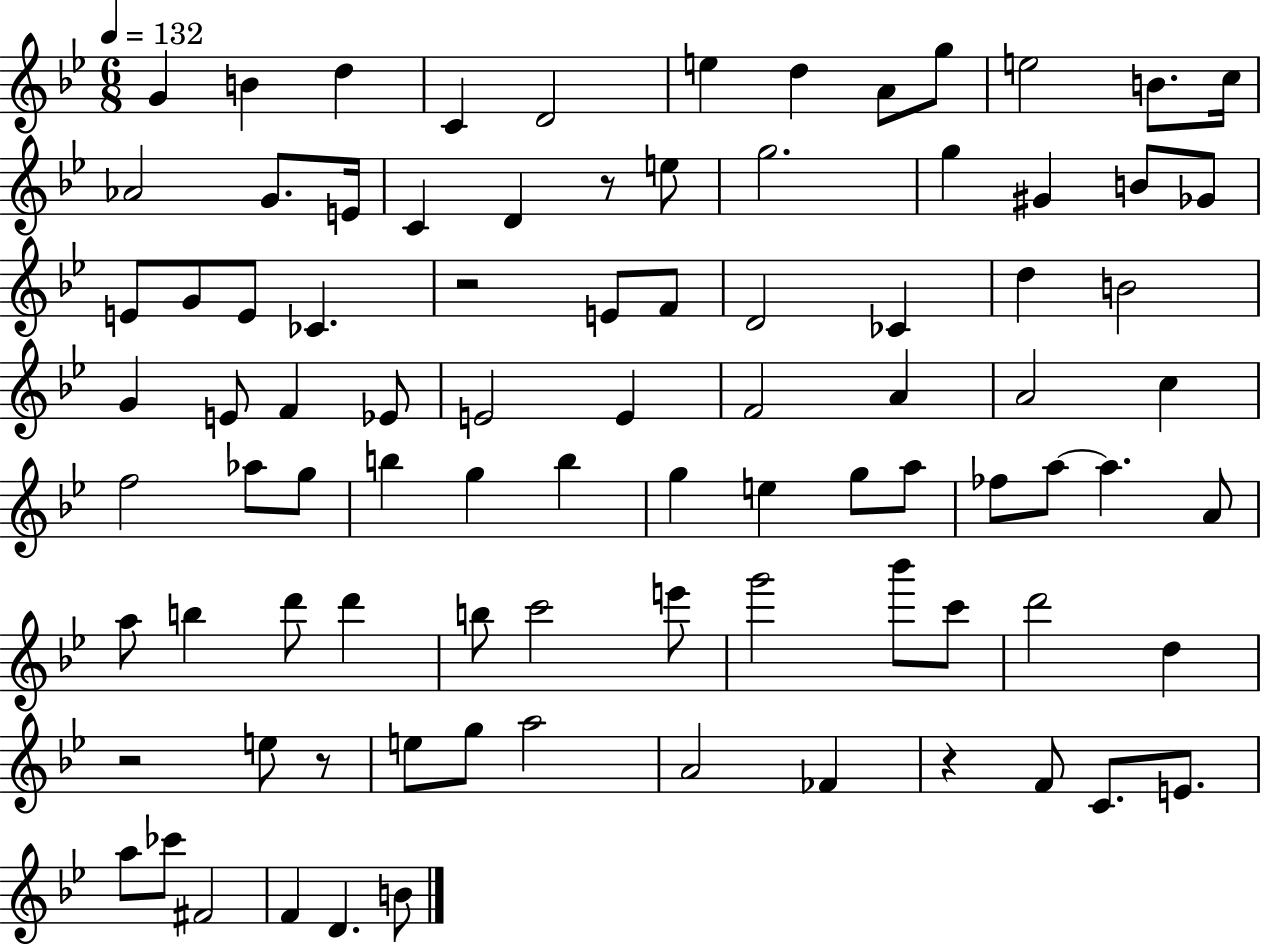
{
  \clef treble
  \numericTimeSignature
  \time 6/8
  \key bes \major
  \tempo 4 = 132
  g'4 b'4 d''4 | c'4 d'2 | e''4 d''4 a'8 g''8 | e''2 b'8. c''16 | \break aes'2 g'8. e'16 | c'4 d'4 r8 e''8 | g''2. | g''4 gis'4 b'8 ges'8 | \break e'8 g'8 e'8 ces'4. | r2 e'8 f'8 | d'2 ces'4 | d''4 b'2 | \break g'4 e'8 f'4 ees'8 | e'2 e'4 | f'2 a'4 | a'2 c''4 | \break f''2 aes''8 g''8 | b''4 g''4 b''4 | g''4 e''4 g''8 a''8 | fes''8 a''8~ a''4. a'8 | \break a''8 b''4 d'''8 d'''4 | b''8 c'''2 e'''8 | g'''2 bes'''8 c'''8 | d'''2 d''4 | \break r2 e''8 r8 | e''8 g''8 a''2 | a'2 fes'4 | r4 f'8 c'8. e'8. | \break a''8 ces'''8 fis'2 | f'4 d'4. b'8 | \bar "|."
}